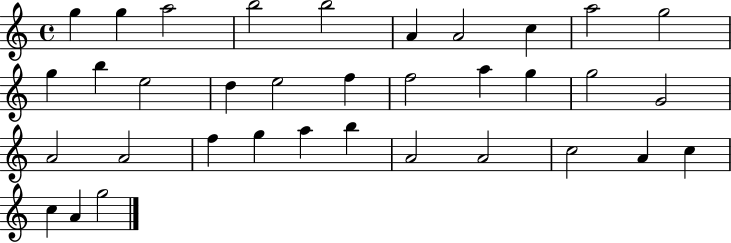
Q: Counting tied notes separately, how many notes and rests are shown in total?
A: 35